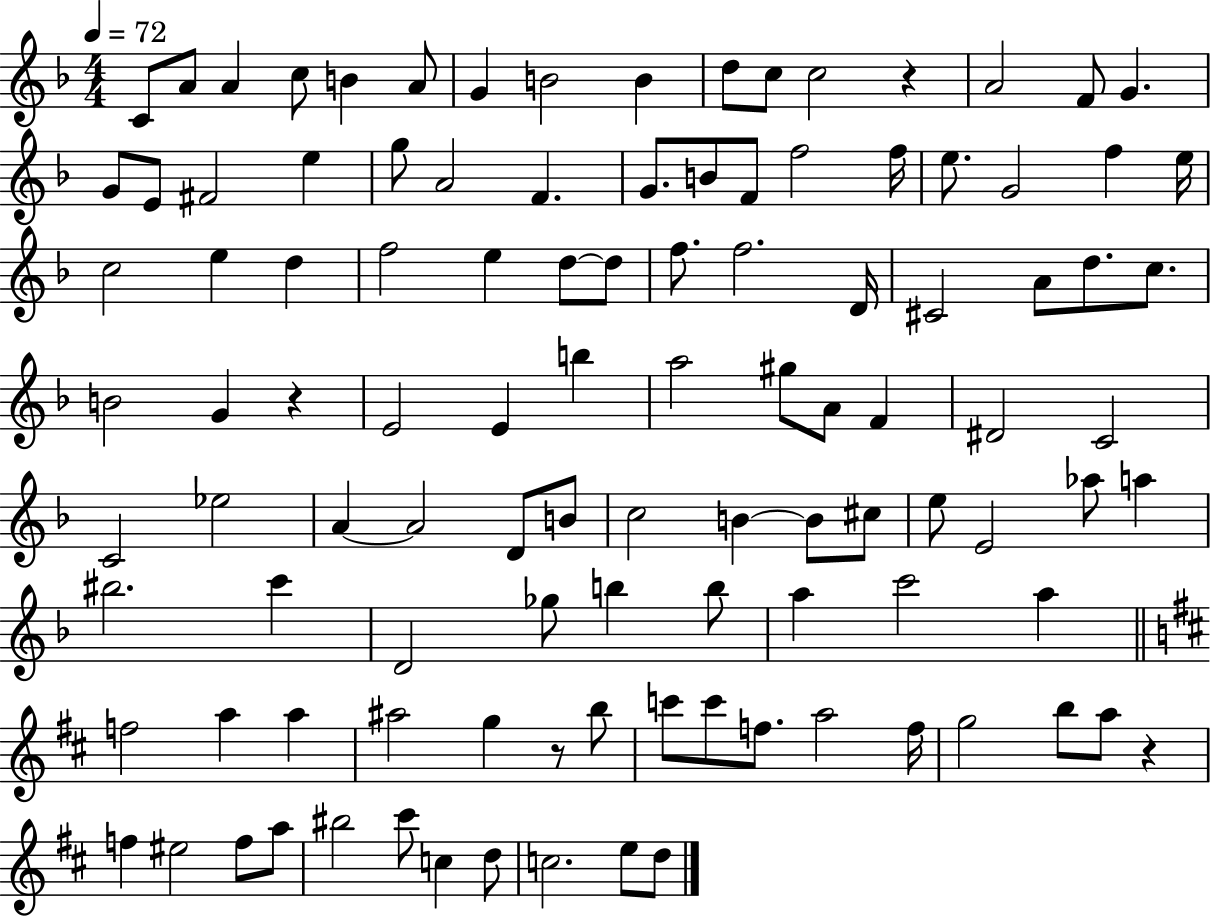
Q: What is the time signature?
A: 4/4